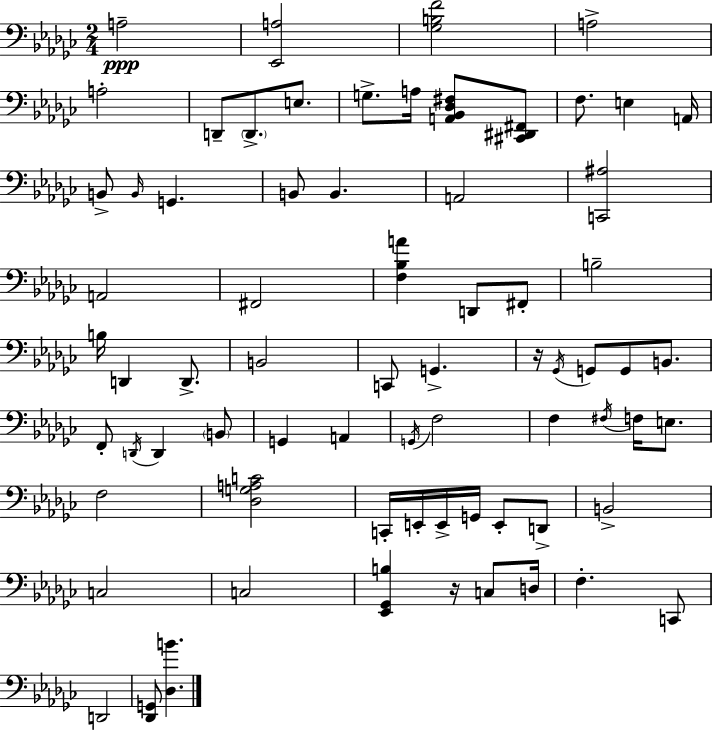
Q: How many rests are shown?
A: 2